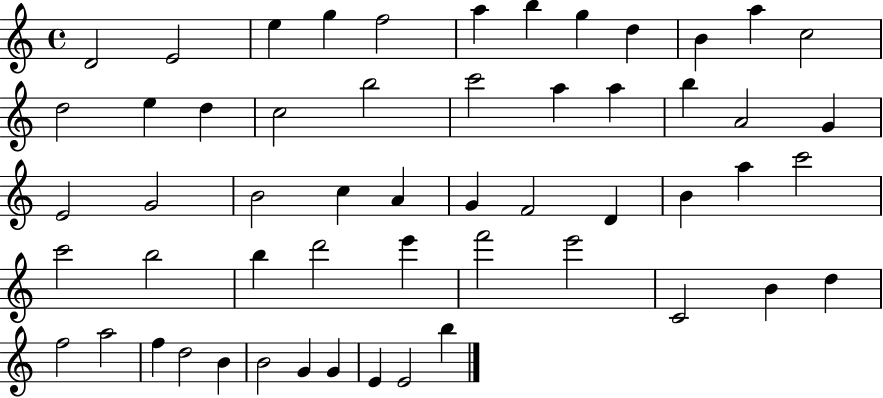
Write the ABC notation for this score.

X:1
T:
M:C
L:1/8
K:C
D4 E4 | e2 g2 f4 | a2 b2 g2 d2 | B2 a2 c4 |
d4 e2 d2 | c4 b4 | c'4 a2 a2 | b2 A4 G2 |
E4 G4 | B4 c2 A2 | G2 F4 D2 | B2 a2 c'4 |
c'4 b4 | b2 d'4 e'2 | f'4 e'4 | C4 B2 d2 |
f4 a4 | f2 d4 B2 | B4 G2 G2 | E2 E4 b2 |]